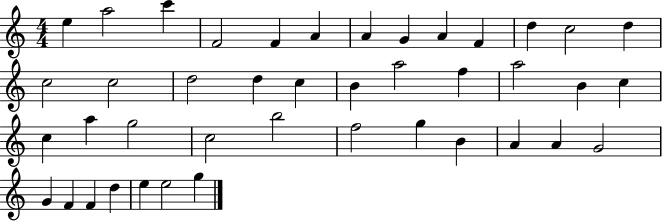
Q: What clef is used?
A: treble